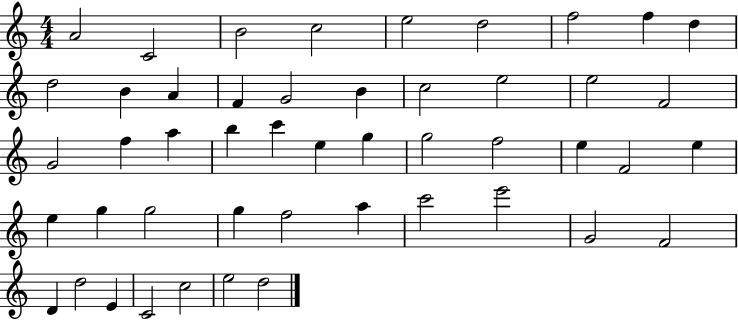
{
  \clef treble
  \numericTimeSignature
  \time 4/4
  \key c \major
  a'2 c'2 | b'2 c''2 | e''2 d''2 | f''2 f''4 d''4 | \break d''2 b'4 a'4 | f'4 g'2 b'4 | c''2 e''2 | e''2 f'2 | \break g'2 f''4 a''4 | b''4 c'''4 e''4 g''4 | g''2 f''2 | e''4 f'2 e''4 | \break e''4 g''4 g''2 | g''4 f''2 a''4 | c'''2 e'''2 | g'2 f'2 | \break d'4 d''2 e'4 | c'2 c''2 | e''2 d''2 | \bar "|."
}